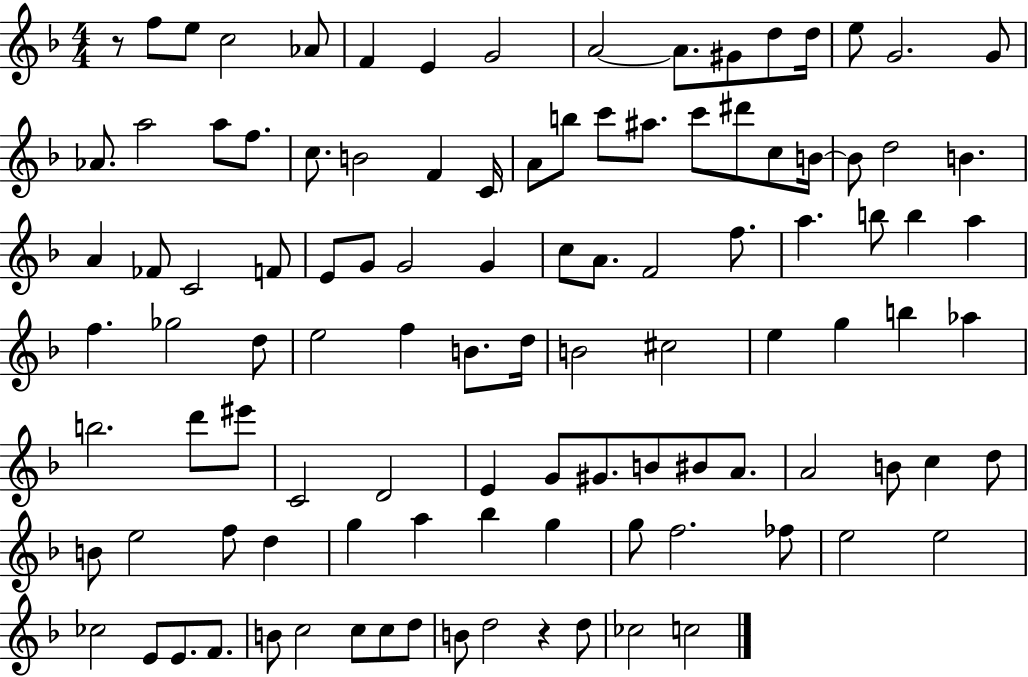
X:1
T:
M:4/4
L:1/8
K:F
z f e c4 _A | F2 E2 G4 | A4- A3/2 ^G d d/2 | e G6 G |
_A3/2 =a4 =a f3/2 | c3/2 =B4 F2 C/2 | A =b c' ^a3/2 c' ^d' c =B/2- | =B d4 =B3 |
A2 _F C4 =F | E G G4 G2 | c A3/2 F4 f3/2 | a3 =b =b2 a2 |
f3 _g4 d | e4 f2 =B3/2 d/2 | =B4 ^c4 | e2 g2 =b2 _a2 |
=b6 d' ^e' | C4 D4 | E2 G ^G3/2 =B ^B A3/2 | A4 =B c2 d |
=B e4 f d2 | g2 a2 b2 g2 | g f6 _f | e4 e4 |
_c4 E E3/2 F3/2 | =B c4 c c d | =B d4 z2 d | _c4 =c4 |]